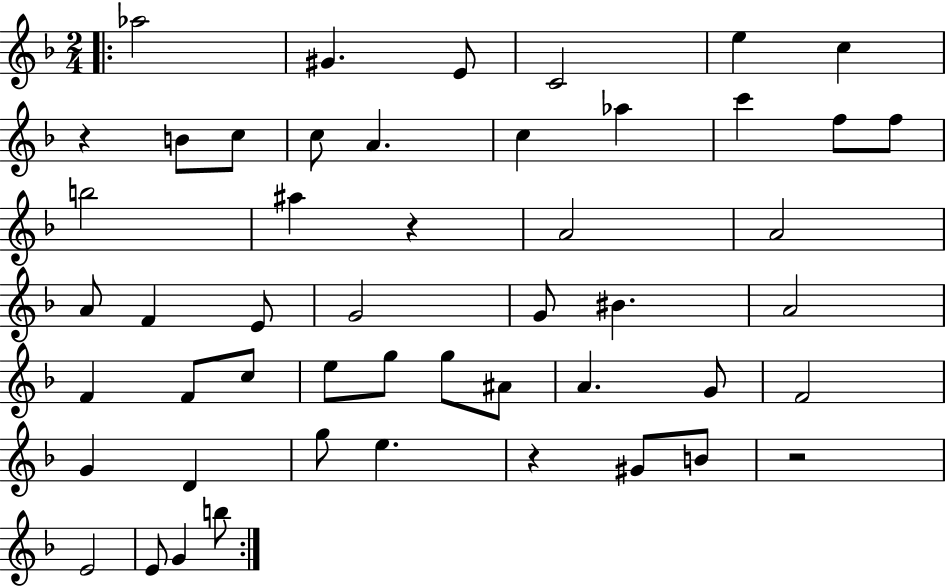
Ab5/h G#4/q. E4/e C4/h E5/q C5/q R/q B4/e C5/e C5/e A4/q. C5/q Ab5/q C6/q F5/e F5/e B5/h A#5/q R/q A4/h A4/h A4/e F4/q E4/e G4/h G4/e B#4/q. A4/h F4/q F4/e C5/e E5/e G5/e G5/e A#4/e A4/q. G4/e F4/h G4/q D4/q G5/e E5/q. R/q G#4/e B4/e R/h E4/h E4/e G4/q B5/e